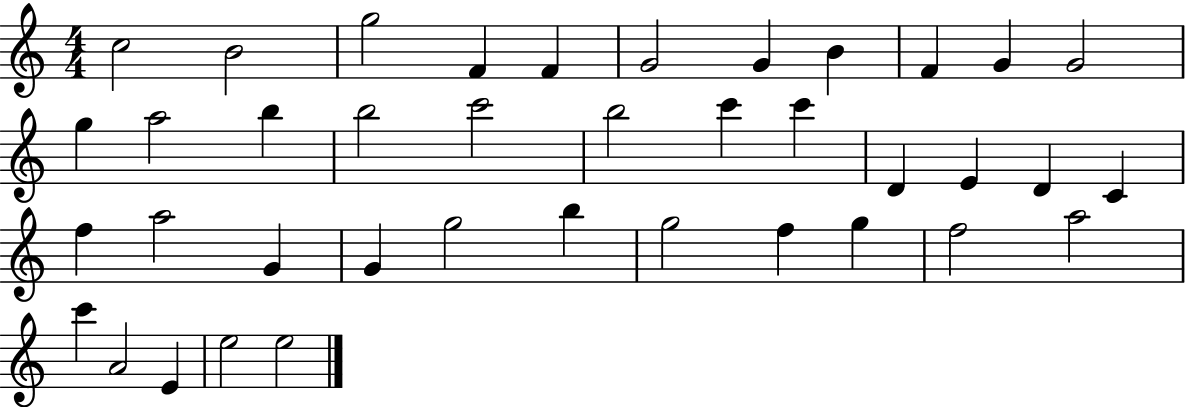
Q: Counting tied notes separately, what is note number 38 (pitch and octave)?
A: E5